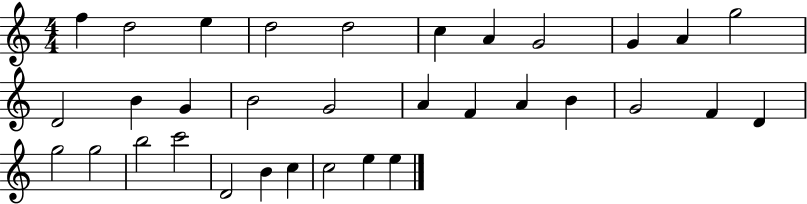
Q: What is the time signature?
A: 4/4